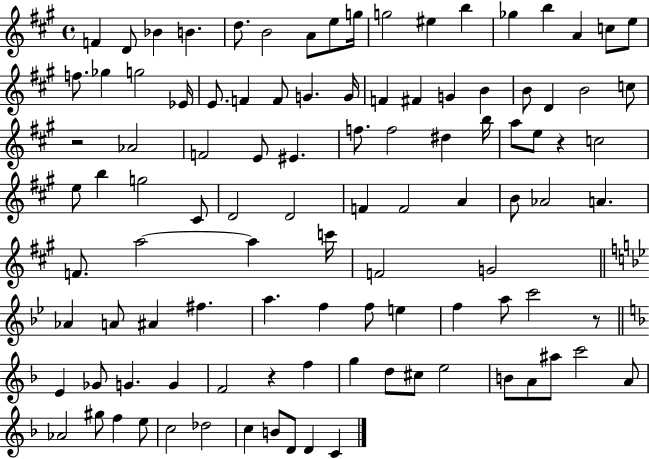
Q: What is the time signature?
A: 4/4